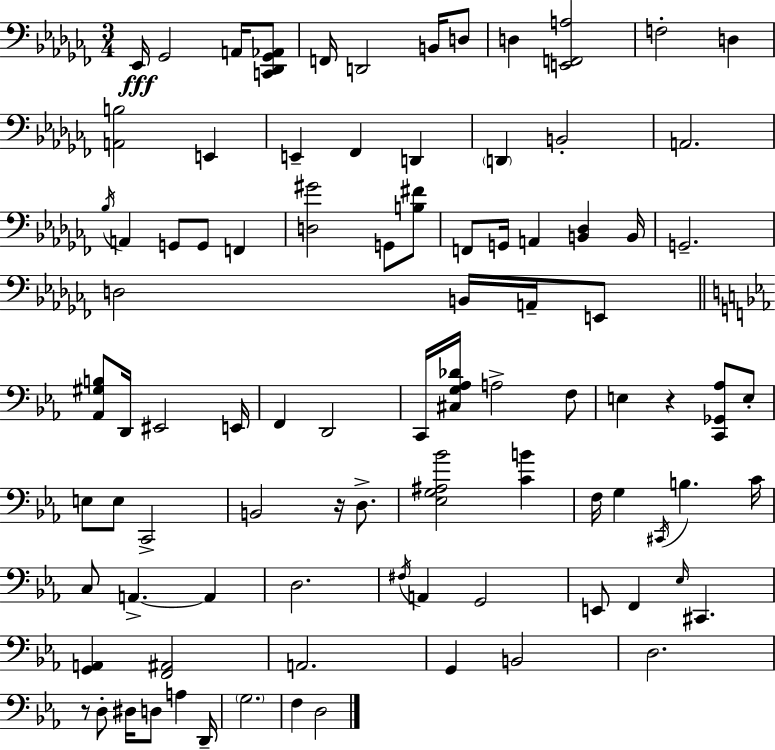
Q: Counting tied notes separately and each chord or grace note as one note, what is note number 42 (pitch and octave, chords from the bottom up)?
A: E2